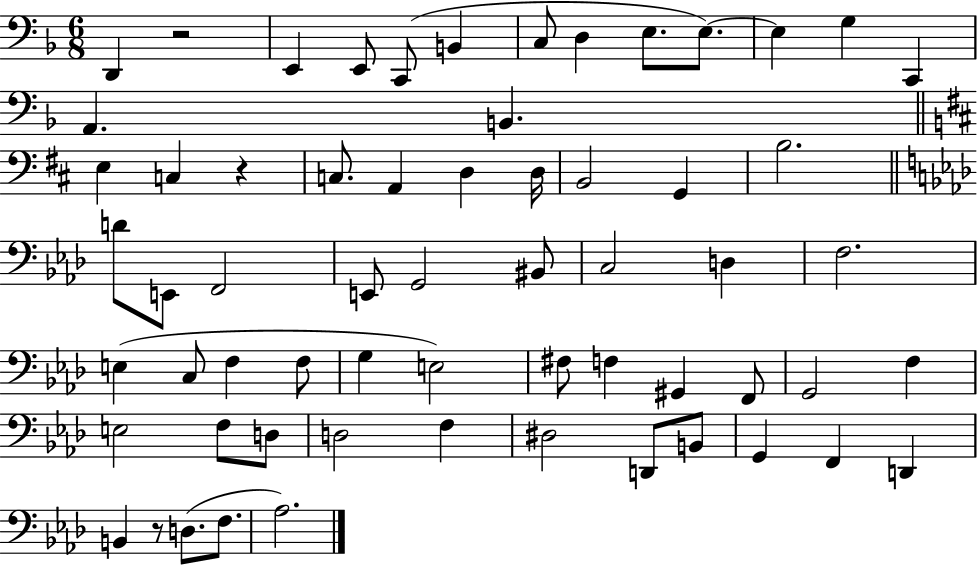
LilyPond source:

{
  \clef bass
  \numericTimeSignature
  \time 6/8
  \key f \major
  d,4 r2 | e,4 e,8 c,8( b,4 | c8 d4 e8. e8.~) | e4 g4 c,4 | \break a,4. b,4. | \bar "||" \break \key d \major e4 c4 r4 | c8. a,4 d4 d16 | b,2 g,4 | b2. | \break \bar "||" \break \key aes \major d'8 e,8 f,2 | e,8 g,2 bis,8 | c2 d4 | f2. | \break e4( c8 f4 f8 | g4 e2) | fis8 f4 gis,4 f,8 | g,2 f4 | \break e2 f8 d8 | d2 f4 | dis2 d,8 b,8 | g,4 f,4 d,4 | \break b,4 r8 d8.( f8. | aes2.) | \bar "|."
}